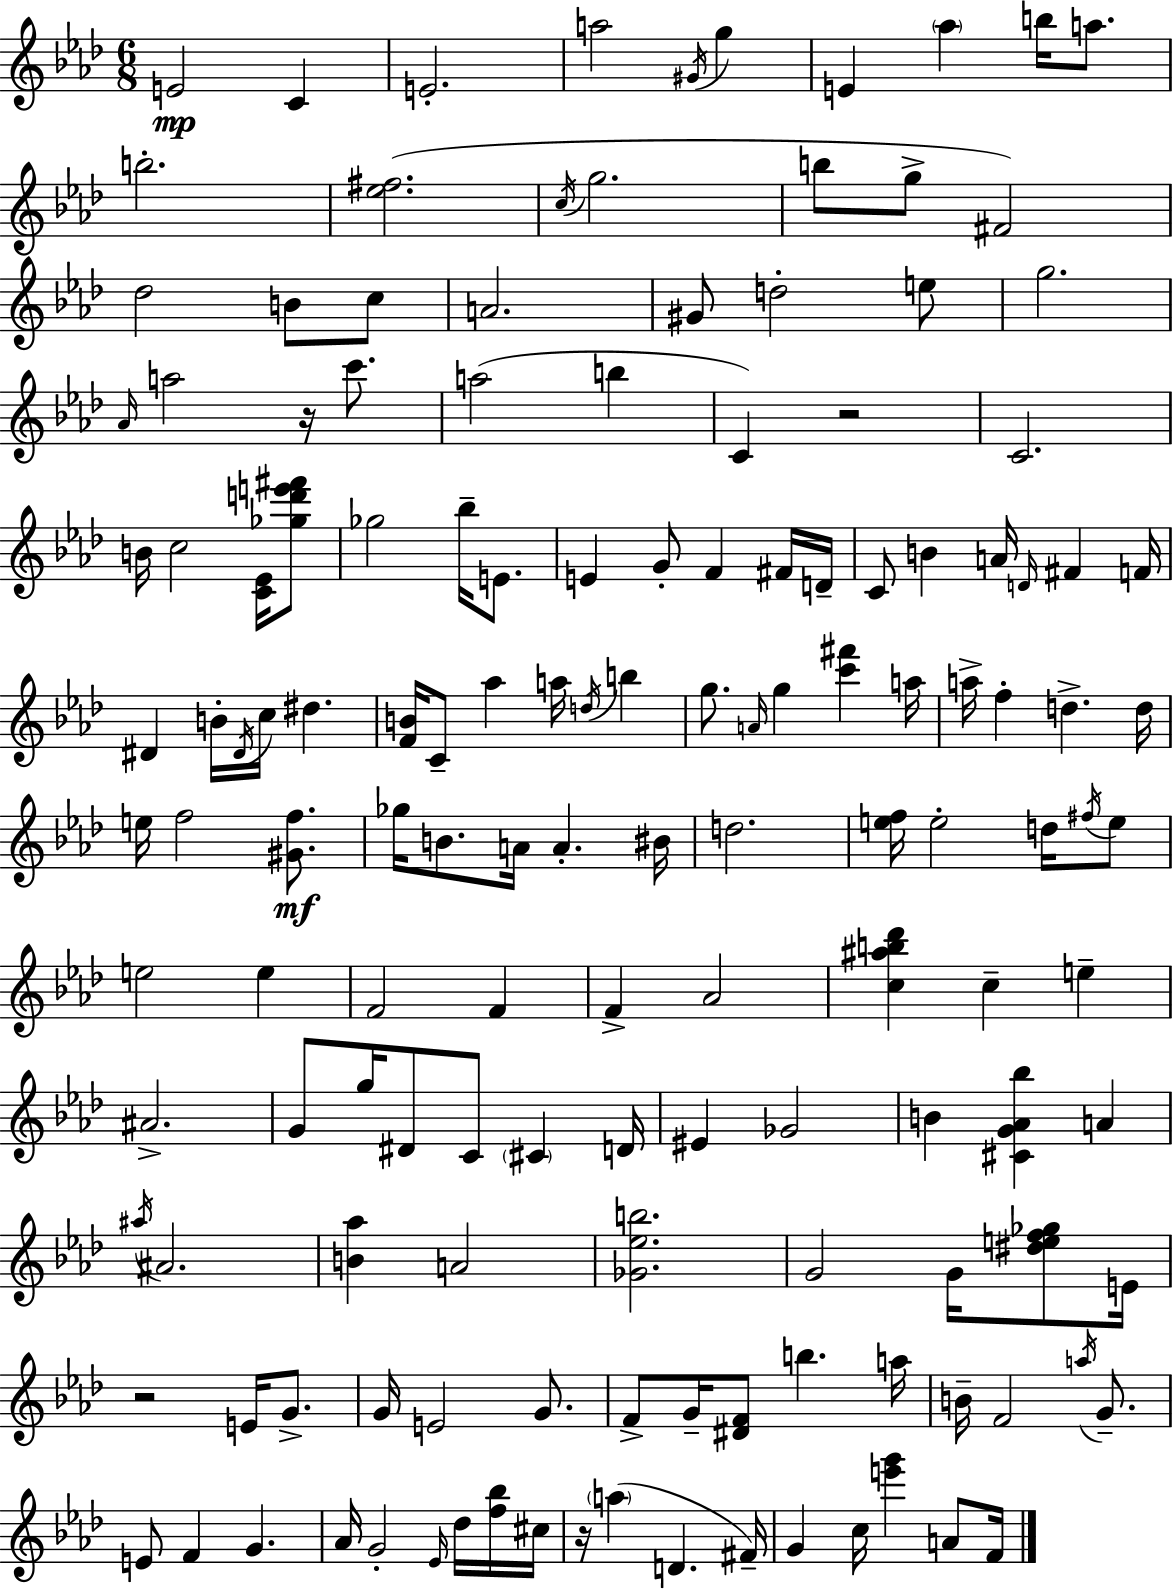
{
  \clef treble
  \numericTimeSignature
  \time 6/8
  \key aes \major
  e'2\mp c'4 | e'2.-. | a''2 \acciaccatura { gis'16 } g''4 | e'4 \parenthesize aes''4 b''16 a''8. | \break b''2.-. | <ees'' fis''>2.( | \acciaccatura { c''16 } g''2. | b''8 g''8-> fis'2) | \break des''2 b'8 c''8 | a'2. | gis'8 d''2-. e''8 | g''2. | \break \grace { aes'16 } a''2 r16 c'''8. | a''2( b''4 | c'4) r2 | c'2. | \break b'16 c''2 <c' ees'>16 <ges'' d''' e''' fis'''>8 | ges''2 bes''16-- e'8. | e'4 g'8-. f'4 fis'16 d'16-- | c'8 b'4 a'16 \grace { d'16 } fis'4 f'16 | \break dis'4 b'16-. \acciaccatura { dis'16 } c''16 dis''4. | <f' b'>16 c'8-- aes''4 a''16 \acciaccatura { d''16 } b''4 | g''8. \grace { a'16 } g''4 <c''' fis'''>4 a''16 | a''16-> f''4-. d''4.-> d''16 | \break e''16 f''2 <gis' f''>8.\mf | ges''16 b'8. a'16 a'4.-. bis'16 | d''2. | <e'' f''>16 e''2-. d''16 \acciaccatura { fis''16 } e''8 | \break e''2 e''4 | f'2 f'4 | f'4-> aes'2 | <c'' ais'' b'' des'''>4 c''4-- e''4-- | \break ais'2.-> | g'8 g''16 dis'8 c'8 \parenthesize cis'4 d'16 | eis'4 ges'2 | b'4 <cis' g' aes' bes''>4 a'4 | \break \acciaccatura { ais''16 } ais'2. | <b' aes''>4 a'2 | <ges' ees'' b''>2. | g'2 g'16 <dis'' e'' f'' ges''>8 e'16 | \break r2 e'16 g'8.-> | g'16 e'2 g'8. | f'8-> g'16-- <dis' f'>8 b''4. a''16 | b'16-- f'2 \acciaccatura { a''16 } g'8.-- | \break e'8 f'4 g'4. | aes'16 g'2-. \grace { ees'16 } des''16 <f'' bes''>16 cis''16 | r16 \parenthesize a''4( d'4. fis'16--) | g'4 c''16 <e''' g'''>4 a'8 f'16 | \break \bar "|."
}